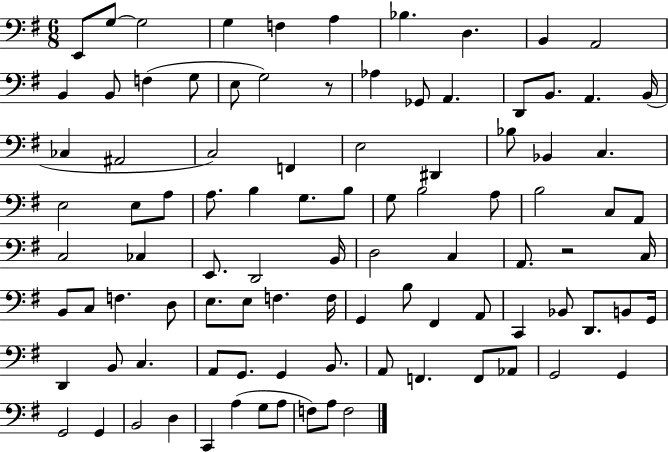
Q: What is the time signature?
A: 6/8